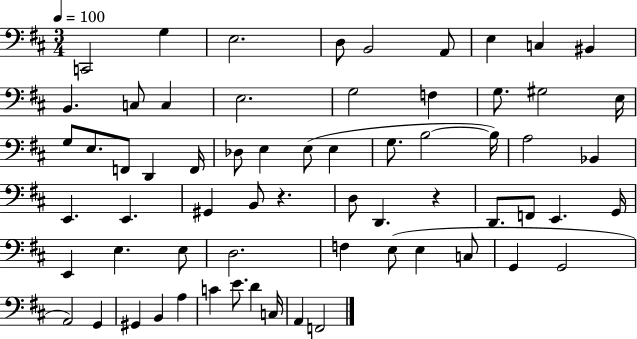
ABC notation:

X:1
T:
M:3/4
L:1/8
Q:1/4=100
K:D clef=bass
=C,,4 G,2 | E,6 | D, B,,4 A,, | E,2 =C,2 ^B,,2 |
B,,3 =C, =C,2 | E,6 | G,4 =F,2 | G,3/2 ^G,4 E,/2 |
G, E,3/2 =F,, D,,2 =F,,/2 | _D, E,2 (E, E,2 | G,3/2 B,4- B,/2) | A,4 _B,,2 |
E,,3 E,,3 | ^G,,2 B,, z3 | D, D,,3 z2 | D,,3/2 =F,, E,,3 G,,/2 |
E,,2 E,3 E, | D,6 | =F,2 (E, E,2 =C, | G,,2 G,,4 |
A,,4) G,,2 | ^G,,2 B,,2 A,2 | =C2 E3/2 D2 =C,/2 | A,,2 =F,,4 |]